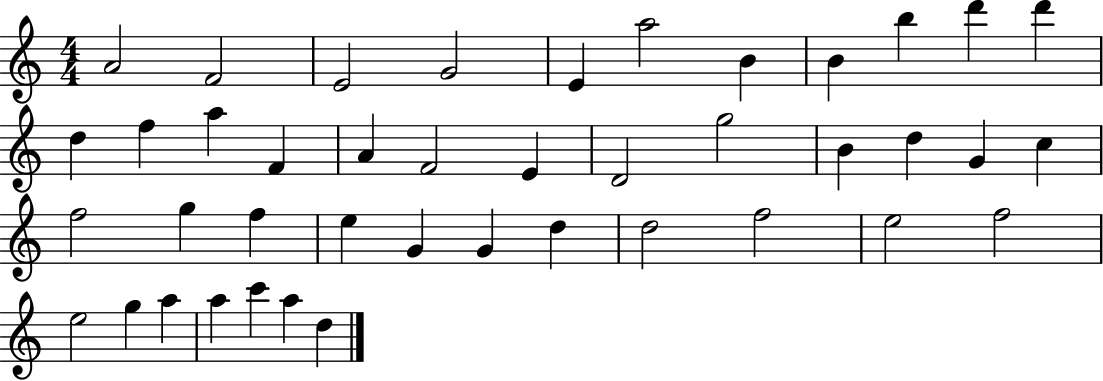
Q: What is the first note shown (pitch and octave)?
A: A4